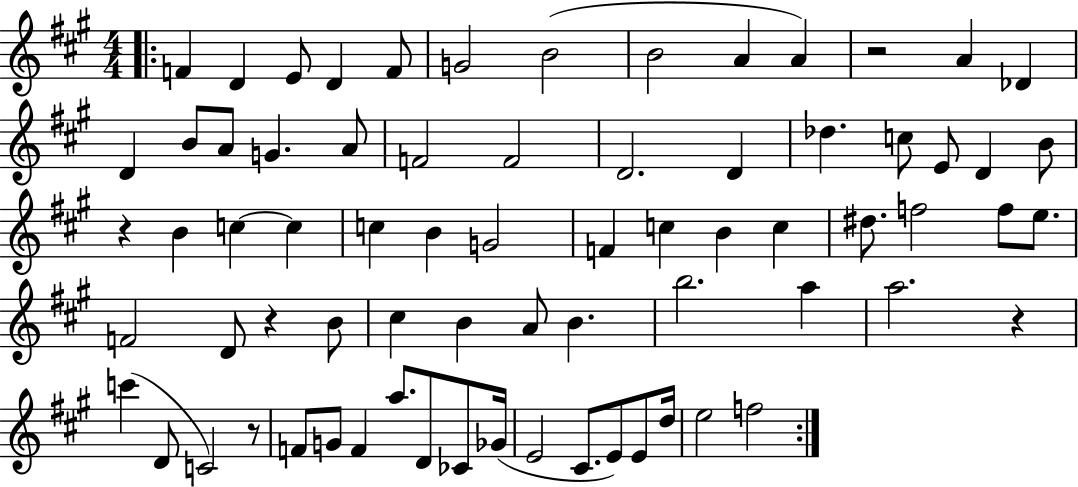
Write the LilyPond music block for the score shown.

{
  \clef treble
  \numericTimeSignature
  \time 4/4
  \key a \major
  \repeat volta 2 { \bar ".|:" f'4 d'4 e'8 d'4 f'8 | g'2 b'2( | b'2 a'4 a'4) | r2 a'4 des'4 | \break d'4 b'8 a'8 g'4. a'8 | f'2 f'2 | d'2. d'4 | des''4. c''8 e'8 d'4 b'8 | \break r4 b'4 c''4~ c''4 | c''4 b'4 g'2 | f'4 c''4 b'4 c''4 | dis''8. f''2 f''8 e''8. | \break f'2 d'8 r4 b'8 | cis''4 b'4 a'8 b'4. | b''2. a''4 | a''2. r4 | \break c'''4( d'8 c'2) r8 | f'8 g'8 f'4 a''8. d'8 ces'8 ges'16( | e'2 cis'8. e'8) e'8 d''16 | e''2 f''2 | \break }
}